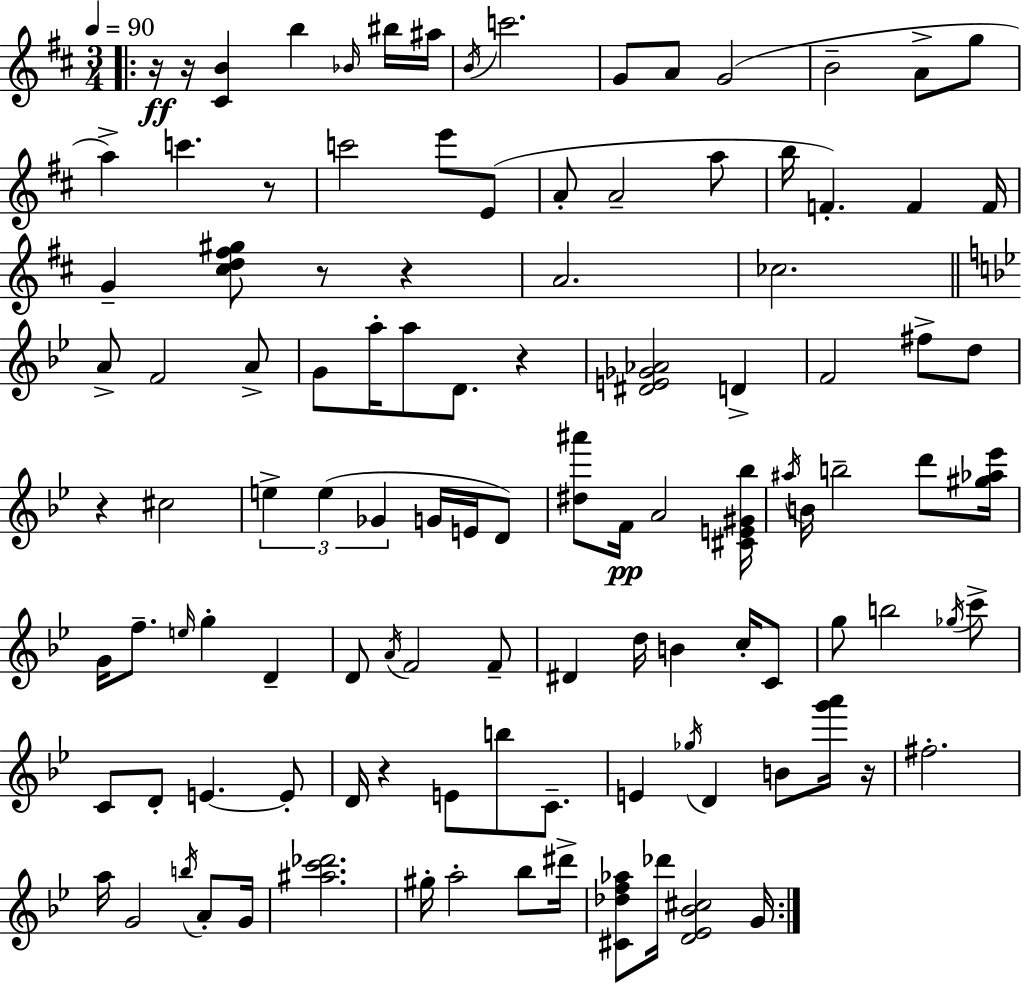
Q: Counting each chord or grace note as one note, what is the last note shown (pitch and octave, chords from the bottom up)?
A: G4